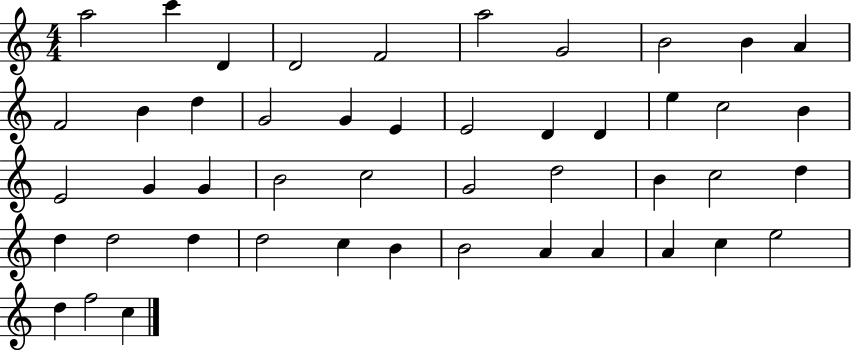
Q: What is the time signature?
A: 4/4